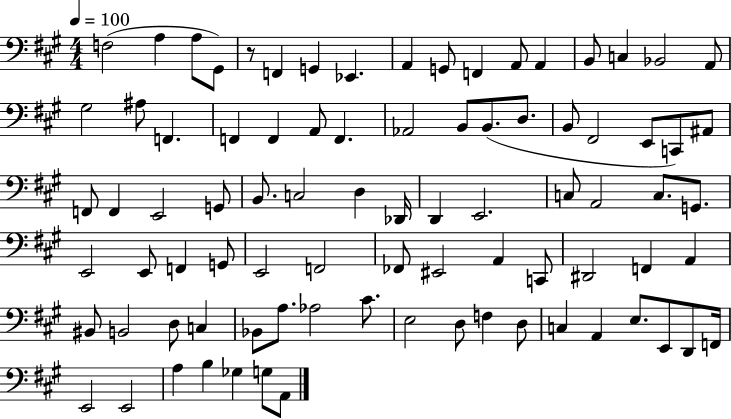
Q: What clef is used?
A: bass